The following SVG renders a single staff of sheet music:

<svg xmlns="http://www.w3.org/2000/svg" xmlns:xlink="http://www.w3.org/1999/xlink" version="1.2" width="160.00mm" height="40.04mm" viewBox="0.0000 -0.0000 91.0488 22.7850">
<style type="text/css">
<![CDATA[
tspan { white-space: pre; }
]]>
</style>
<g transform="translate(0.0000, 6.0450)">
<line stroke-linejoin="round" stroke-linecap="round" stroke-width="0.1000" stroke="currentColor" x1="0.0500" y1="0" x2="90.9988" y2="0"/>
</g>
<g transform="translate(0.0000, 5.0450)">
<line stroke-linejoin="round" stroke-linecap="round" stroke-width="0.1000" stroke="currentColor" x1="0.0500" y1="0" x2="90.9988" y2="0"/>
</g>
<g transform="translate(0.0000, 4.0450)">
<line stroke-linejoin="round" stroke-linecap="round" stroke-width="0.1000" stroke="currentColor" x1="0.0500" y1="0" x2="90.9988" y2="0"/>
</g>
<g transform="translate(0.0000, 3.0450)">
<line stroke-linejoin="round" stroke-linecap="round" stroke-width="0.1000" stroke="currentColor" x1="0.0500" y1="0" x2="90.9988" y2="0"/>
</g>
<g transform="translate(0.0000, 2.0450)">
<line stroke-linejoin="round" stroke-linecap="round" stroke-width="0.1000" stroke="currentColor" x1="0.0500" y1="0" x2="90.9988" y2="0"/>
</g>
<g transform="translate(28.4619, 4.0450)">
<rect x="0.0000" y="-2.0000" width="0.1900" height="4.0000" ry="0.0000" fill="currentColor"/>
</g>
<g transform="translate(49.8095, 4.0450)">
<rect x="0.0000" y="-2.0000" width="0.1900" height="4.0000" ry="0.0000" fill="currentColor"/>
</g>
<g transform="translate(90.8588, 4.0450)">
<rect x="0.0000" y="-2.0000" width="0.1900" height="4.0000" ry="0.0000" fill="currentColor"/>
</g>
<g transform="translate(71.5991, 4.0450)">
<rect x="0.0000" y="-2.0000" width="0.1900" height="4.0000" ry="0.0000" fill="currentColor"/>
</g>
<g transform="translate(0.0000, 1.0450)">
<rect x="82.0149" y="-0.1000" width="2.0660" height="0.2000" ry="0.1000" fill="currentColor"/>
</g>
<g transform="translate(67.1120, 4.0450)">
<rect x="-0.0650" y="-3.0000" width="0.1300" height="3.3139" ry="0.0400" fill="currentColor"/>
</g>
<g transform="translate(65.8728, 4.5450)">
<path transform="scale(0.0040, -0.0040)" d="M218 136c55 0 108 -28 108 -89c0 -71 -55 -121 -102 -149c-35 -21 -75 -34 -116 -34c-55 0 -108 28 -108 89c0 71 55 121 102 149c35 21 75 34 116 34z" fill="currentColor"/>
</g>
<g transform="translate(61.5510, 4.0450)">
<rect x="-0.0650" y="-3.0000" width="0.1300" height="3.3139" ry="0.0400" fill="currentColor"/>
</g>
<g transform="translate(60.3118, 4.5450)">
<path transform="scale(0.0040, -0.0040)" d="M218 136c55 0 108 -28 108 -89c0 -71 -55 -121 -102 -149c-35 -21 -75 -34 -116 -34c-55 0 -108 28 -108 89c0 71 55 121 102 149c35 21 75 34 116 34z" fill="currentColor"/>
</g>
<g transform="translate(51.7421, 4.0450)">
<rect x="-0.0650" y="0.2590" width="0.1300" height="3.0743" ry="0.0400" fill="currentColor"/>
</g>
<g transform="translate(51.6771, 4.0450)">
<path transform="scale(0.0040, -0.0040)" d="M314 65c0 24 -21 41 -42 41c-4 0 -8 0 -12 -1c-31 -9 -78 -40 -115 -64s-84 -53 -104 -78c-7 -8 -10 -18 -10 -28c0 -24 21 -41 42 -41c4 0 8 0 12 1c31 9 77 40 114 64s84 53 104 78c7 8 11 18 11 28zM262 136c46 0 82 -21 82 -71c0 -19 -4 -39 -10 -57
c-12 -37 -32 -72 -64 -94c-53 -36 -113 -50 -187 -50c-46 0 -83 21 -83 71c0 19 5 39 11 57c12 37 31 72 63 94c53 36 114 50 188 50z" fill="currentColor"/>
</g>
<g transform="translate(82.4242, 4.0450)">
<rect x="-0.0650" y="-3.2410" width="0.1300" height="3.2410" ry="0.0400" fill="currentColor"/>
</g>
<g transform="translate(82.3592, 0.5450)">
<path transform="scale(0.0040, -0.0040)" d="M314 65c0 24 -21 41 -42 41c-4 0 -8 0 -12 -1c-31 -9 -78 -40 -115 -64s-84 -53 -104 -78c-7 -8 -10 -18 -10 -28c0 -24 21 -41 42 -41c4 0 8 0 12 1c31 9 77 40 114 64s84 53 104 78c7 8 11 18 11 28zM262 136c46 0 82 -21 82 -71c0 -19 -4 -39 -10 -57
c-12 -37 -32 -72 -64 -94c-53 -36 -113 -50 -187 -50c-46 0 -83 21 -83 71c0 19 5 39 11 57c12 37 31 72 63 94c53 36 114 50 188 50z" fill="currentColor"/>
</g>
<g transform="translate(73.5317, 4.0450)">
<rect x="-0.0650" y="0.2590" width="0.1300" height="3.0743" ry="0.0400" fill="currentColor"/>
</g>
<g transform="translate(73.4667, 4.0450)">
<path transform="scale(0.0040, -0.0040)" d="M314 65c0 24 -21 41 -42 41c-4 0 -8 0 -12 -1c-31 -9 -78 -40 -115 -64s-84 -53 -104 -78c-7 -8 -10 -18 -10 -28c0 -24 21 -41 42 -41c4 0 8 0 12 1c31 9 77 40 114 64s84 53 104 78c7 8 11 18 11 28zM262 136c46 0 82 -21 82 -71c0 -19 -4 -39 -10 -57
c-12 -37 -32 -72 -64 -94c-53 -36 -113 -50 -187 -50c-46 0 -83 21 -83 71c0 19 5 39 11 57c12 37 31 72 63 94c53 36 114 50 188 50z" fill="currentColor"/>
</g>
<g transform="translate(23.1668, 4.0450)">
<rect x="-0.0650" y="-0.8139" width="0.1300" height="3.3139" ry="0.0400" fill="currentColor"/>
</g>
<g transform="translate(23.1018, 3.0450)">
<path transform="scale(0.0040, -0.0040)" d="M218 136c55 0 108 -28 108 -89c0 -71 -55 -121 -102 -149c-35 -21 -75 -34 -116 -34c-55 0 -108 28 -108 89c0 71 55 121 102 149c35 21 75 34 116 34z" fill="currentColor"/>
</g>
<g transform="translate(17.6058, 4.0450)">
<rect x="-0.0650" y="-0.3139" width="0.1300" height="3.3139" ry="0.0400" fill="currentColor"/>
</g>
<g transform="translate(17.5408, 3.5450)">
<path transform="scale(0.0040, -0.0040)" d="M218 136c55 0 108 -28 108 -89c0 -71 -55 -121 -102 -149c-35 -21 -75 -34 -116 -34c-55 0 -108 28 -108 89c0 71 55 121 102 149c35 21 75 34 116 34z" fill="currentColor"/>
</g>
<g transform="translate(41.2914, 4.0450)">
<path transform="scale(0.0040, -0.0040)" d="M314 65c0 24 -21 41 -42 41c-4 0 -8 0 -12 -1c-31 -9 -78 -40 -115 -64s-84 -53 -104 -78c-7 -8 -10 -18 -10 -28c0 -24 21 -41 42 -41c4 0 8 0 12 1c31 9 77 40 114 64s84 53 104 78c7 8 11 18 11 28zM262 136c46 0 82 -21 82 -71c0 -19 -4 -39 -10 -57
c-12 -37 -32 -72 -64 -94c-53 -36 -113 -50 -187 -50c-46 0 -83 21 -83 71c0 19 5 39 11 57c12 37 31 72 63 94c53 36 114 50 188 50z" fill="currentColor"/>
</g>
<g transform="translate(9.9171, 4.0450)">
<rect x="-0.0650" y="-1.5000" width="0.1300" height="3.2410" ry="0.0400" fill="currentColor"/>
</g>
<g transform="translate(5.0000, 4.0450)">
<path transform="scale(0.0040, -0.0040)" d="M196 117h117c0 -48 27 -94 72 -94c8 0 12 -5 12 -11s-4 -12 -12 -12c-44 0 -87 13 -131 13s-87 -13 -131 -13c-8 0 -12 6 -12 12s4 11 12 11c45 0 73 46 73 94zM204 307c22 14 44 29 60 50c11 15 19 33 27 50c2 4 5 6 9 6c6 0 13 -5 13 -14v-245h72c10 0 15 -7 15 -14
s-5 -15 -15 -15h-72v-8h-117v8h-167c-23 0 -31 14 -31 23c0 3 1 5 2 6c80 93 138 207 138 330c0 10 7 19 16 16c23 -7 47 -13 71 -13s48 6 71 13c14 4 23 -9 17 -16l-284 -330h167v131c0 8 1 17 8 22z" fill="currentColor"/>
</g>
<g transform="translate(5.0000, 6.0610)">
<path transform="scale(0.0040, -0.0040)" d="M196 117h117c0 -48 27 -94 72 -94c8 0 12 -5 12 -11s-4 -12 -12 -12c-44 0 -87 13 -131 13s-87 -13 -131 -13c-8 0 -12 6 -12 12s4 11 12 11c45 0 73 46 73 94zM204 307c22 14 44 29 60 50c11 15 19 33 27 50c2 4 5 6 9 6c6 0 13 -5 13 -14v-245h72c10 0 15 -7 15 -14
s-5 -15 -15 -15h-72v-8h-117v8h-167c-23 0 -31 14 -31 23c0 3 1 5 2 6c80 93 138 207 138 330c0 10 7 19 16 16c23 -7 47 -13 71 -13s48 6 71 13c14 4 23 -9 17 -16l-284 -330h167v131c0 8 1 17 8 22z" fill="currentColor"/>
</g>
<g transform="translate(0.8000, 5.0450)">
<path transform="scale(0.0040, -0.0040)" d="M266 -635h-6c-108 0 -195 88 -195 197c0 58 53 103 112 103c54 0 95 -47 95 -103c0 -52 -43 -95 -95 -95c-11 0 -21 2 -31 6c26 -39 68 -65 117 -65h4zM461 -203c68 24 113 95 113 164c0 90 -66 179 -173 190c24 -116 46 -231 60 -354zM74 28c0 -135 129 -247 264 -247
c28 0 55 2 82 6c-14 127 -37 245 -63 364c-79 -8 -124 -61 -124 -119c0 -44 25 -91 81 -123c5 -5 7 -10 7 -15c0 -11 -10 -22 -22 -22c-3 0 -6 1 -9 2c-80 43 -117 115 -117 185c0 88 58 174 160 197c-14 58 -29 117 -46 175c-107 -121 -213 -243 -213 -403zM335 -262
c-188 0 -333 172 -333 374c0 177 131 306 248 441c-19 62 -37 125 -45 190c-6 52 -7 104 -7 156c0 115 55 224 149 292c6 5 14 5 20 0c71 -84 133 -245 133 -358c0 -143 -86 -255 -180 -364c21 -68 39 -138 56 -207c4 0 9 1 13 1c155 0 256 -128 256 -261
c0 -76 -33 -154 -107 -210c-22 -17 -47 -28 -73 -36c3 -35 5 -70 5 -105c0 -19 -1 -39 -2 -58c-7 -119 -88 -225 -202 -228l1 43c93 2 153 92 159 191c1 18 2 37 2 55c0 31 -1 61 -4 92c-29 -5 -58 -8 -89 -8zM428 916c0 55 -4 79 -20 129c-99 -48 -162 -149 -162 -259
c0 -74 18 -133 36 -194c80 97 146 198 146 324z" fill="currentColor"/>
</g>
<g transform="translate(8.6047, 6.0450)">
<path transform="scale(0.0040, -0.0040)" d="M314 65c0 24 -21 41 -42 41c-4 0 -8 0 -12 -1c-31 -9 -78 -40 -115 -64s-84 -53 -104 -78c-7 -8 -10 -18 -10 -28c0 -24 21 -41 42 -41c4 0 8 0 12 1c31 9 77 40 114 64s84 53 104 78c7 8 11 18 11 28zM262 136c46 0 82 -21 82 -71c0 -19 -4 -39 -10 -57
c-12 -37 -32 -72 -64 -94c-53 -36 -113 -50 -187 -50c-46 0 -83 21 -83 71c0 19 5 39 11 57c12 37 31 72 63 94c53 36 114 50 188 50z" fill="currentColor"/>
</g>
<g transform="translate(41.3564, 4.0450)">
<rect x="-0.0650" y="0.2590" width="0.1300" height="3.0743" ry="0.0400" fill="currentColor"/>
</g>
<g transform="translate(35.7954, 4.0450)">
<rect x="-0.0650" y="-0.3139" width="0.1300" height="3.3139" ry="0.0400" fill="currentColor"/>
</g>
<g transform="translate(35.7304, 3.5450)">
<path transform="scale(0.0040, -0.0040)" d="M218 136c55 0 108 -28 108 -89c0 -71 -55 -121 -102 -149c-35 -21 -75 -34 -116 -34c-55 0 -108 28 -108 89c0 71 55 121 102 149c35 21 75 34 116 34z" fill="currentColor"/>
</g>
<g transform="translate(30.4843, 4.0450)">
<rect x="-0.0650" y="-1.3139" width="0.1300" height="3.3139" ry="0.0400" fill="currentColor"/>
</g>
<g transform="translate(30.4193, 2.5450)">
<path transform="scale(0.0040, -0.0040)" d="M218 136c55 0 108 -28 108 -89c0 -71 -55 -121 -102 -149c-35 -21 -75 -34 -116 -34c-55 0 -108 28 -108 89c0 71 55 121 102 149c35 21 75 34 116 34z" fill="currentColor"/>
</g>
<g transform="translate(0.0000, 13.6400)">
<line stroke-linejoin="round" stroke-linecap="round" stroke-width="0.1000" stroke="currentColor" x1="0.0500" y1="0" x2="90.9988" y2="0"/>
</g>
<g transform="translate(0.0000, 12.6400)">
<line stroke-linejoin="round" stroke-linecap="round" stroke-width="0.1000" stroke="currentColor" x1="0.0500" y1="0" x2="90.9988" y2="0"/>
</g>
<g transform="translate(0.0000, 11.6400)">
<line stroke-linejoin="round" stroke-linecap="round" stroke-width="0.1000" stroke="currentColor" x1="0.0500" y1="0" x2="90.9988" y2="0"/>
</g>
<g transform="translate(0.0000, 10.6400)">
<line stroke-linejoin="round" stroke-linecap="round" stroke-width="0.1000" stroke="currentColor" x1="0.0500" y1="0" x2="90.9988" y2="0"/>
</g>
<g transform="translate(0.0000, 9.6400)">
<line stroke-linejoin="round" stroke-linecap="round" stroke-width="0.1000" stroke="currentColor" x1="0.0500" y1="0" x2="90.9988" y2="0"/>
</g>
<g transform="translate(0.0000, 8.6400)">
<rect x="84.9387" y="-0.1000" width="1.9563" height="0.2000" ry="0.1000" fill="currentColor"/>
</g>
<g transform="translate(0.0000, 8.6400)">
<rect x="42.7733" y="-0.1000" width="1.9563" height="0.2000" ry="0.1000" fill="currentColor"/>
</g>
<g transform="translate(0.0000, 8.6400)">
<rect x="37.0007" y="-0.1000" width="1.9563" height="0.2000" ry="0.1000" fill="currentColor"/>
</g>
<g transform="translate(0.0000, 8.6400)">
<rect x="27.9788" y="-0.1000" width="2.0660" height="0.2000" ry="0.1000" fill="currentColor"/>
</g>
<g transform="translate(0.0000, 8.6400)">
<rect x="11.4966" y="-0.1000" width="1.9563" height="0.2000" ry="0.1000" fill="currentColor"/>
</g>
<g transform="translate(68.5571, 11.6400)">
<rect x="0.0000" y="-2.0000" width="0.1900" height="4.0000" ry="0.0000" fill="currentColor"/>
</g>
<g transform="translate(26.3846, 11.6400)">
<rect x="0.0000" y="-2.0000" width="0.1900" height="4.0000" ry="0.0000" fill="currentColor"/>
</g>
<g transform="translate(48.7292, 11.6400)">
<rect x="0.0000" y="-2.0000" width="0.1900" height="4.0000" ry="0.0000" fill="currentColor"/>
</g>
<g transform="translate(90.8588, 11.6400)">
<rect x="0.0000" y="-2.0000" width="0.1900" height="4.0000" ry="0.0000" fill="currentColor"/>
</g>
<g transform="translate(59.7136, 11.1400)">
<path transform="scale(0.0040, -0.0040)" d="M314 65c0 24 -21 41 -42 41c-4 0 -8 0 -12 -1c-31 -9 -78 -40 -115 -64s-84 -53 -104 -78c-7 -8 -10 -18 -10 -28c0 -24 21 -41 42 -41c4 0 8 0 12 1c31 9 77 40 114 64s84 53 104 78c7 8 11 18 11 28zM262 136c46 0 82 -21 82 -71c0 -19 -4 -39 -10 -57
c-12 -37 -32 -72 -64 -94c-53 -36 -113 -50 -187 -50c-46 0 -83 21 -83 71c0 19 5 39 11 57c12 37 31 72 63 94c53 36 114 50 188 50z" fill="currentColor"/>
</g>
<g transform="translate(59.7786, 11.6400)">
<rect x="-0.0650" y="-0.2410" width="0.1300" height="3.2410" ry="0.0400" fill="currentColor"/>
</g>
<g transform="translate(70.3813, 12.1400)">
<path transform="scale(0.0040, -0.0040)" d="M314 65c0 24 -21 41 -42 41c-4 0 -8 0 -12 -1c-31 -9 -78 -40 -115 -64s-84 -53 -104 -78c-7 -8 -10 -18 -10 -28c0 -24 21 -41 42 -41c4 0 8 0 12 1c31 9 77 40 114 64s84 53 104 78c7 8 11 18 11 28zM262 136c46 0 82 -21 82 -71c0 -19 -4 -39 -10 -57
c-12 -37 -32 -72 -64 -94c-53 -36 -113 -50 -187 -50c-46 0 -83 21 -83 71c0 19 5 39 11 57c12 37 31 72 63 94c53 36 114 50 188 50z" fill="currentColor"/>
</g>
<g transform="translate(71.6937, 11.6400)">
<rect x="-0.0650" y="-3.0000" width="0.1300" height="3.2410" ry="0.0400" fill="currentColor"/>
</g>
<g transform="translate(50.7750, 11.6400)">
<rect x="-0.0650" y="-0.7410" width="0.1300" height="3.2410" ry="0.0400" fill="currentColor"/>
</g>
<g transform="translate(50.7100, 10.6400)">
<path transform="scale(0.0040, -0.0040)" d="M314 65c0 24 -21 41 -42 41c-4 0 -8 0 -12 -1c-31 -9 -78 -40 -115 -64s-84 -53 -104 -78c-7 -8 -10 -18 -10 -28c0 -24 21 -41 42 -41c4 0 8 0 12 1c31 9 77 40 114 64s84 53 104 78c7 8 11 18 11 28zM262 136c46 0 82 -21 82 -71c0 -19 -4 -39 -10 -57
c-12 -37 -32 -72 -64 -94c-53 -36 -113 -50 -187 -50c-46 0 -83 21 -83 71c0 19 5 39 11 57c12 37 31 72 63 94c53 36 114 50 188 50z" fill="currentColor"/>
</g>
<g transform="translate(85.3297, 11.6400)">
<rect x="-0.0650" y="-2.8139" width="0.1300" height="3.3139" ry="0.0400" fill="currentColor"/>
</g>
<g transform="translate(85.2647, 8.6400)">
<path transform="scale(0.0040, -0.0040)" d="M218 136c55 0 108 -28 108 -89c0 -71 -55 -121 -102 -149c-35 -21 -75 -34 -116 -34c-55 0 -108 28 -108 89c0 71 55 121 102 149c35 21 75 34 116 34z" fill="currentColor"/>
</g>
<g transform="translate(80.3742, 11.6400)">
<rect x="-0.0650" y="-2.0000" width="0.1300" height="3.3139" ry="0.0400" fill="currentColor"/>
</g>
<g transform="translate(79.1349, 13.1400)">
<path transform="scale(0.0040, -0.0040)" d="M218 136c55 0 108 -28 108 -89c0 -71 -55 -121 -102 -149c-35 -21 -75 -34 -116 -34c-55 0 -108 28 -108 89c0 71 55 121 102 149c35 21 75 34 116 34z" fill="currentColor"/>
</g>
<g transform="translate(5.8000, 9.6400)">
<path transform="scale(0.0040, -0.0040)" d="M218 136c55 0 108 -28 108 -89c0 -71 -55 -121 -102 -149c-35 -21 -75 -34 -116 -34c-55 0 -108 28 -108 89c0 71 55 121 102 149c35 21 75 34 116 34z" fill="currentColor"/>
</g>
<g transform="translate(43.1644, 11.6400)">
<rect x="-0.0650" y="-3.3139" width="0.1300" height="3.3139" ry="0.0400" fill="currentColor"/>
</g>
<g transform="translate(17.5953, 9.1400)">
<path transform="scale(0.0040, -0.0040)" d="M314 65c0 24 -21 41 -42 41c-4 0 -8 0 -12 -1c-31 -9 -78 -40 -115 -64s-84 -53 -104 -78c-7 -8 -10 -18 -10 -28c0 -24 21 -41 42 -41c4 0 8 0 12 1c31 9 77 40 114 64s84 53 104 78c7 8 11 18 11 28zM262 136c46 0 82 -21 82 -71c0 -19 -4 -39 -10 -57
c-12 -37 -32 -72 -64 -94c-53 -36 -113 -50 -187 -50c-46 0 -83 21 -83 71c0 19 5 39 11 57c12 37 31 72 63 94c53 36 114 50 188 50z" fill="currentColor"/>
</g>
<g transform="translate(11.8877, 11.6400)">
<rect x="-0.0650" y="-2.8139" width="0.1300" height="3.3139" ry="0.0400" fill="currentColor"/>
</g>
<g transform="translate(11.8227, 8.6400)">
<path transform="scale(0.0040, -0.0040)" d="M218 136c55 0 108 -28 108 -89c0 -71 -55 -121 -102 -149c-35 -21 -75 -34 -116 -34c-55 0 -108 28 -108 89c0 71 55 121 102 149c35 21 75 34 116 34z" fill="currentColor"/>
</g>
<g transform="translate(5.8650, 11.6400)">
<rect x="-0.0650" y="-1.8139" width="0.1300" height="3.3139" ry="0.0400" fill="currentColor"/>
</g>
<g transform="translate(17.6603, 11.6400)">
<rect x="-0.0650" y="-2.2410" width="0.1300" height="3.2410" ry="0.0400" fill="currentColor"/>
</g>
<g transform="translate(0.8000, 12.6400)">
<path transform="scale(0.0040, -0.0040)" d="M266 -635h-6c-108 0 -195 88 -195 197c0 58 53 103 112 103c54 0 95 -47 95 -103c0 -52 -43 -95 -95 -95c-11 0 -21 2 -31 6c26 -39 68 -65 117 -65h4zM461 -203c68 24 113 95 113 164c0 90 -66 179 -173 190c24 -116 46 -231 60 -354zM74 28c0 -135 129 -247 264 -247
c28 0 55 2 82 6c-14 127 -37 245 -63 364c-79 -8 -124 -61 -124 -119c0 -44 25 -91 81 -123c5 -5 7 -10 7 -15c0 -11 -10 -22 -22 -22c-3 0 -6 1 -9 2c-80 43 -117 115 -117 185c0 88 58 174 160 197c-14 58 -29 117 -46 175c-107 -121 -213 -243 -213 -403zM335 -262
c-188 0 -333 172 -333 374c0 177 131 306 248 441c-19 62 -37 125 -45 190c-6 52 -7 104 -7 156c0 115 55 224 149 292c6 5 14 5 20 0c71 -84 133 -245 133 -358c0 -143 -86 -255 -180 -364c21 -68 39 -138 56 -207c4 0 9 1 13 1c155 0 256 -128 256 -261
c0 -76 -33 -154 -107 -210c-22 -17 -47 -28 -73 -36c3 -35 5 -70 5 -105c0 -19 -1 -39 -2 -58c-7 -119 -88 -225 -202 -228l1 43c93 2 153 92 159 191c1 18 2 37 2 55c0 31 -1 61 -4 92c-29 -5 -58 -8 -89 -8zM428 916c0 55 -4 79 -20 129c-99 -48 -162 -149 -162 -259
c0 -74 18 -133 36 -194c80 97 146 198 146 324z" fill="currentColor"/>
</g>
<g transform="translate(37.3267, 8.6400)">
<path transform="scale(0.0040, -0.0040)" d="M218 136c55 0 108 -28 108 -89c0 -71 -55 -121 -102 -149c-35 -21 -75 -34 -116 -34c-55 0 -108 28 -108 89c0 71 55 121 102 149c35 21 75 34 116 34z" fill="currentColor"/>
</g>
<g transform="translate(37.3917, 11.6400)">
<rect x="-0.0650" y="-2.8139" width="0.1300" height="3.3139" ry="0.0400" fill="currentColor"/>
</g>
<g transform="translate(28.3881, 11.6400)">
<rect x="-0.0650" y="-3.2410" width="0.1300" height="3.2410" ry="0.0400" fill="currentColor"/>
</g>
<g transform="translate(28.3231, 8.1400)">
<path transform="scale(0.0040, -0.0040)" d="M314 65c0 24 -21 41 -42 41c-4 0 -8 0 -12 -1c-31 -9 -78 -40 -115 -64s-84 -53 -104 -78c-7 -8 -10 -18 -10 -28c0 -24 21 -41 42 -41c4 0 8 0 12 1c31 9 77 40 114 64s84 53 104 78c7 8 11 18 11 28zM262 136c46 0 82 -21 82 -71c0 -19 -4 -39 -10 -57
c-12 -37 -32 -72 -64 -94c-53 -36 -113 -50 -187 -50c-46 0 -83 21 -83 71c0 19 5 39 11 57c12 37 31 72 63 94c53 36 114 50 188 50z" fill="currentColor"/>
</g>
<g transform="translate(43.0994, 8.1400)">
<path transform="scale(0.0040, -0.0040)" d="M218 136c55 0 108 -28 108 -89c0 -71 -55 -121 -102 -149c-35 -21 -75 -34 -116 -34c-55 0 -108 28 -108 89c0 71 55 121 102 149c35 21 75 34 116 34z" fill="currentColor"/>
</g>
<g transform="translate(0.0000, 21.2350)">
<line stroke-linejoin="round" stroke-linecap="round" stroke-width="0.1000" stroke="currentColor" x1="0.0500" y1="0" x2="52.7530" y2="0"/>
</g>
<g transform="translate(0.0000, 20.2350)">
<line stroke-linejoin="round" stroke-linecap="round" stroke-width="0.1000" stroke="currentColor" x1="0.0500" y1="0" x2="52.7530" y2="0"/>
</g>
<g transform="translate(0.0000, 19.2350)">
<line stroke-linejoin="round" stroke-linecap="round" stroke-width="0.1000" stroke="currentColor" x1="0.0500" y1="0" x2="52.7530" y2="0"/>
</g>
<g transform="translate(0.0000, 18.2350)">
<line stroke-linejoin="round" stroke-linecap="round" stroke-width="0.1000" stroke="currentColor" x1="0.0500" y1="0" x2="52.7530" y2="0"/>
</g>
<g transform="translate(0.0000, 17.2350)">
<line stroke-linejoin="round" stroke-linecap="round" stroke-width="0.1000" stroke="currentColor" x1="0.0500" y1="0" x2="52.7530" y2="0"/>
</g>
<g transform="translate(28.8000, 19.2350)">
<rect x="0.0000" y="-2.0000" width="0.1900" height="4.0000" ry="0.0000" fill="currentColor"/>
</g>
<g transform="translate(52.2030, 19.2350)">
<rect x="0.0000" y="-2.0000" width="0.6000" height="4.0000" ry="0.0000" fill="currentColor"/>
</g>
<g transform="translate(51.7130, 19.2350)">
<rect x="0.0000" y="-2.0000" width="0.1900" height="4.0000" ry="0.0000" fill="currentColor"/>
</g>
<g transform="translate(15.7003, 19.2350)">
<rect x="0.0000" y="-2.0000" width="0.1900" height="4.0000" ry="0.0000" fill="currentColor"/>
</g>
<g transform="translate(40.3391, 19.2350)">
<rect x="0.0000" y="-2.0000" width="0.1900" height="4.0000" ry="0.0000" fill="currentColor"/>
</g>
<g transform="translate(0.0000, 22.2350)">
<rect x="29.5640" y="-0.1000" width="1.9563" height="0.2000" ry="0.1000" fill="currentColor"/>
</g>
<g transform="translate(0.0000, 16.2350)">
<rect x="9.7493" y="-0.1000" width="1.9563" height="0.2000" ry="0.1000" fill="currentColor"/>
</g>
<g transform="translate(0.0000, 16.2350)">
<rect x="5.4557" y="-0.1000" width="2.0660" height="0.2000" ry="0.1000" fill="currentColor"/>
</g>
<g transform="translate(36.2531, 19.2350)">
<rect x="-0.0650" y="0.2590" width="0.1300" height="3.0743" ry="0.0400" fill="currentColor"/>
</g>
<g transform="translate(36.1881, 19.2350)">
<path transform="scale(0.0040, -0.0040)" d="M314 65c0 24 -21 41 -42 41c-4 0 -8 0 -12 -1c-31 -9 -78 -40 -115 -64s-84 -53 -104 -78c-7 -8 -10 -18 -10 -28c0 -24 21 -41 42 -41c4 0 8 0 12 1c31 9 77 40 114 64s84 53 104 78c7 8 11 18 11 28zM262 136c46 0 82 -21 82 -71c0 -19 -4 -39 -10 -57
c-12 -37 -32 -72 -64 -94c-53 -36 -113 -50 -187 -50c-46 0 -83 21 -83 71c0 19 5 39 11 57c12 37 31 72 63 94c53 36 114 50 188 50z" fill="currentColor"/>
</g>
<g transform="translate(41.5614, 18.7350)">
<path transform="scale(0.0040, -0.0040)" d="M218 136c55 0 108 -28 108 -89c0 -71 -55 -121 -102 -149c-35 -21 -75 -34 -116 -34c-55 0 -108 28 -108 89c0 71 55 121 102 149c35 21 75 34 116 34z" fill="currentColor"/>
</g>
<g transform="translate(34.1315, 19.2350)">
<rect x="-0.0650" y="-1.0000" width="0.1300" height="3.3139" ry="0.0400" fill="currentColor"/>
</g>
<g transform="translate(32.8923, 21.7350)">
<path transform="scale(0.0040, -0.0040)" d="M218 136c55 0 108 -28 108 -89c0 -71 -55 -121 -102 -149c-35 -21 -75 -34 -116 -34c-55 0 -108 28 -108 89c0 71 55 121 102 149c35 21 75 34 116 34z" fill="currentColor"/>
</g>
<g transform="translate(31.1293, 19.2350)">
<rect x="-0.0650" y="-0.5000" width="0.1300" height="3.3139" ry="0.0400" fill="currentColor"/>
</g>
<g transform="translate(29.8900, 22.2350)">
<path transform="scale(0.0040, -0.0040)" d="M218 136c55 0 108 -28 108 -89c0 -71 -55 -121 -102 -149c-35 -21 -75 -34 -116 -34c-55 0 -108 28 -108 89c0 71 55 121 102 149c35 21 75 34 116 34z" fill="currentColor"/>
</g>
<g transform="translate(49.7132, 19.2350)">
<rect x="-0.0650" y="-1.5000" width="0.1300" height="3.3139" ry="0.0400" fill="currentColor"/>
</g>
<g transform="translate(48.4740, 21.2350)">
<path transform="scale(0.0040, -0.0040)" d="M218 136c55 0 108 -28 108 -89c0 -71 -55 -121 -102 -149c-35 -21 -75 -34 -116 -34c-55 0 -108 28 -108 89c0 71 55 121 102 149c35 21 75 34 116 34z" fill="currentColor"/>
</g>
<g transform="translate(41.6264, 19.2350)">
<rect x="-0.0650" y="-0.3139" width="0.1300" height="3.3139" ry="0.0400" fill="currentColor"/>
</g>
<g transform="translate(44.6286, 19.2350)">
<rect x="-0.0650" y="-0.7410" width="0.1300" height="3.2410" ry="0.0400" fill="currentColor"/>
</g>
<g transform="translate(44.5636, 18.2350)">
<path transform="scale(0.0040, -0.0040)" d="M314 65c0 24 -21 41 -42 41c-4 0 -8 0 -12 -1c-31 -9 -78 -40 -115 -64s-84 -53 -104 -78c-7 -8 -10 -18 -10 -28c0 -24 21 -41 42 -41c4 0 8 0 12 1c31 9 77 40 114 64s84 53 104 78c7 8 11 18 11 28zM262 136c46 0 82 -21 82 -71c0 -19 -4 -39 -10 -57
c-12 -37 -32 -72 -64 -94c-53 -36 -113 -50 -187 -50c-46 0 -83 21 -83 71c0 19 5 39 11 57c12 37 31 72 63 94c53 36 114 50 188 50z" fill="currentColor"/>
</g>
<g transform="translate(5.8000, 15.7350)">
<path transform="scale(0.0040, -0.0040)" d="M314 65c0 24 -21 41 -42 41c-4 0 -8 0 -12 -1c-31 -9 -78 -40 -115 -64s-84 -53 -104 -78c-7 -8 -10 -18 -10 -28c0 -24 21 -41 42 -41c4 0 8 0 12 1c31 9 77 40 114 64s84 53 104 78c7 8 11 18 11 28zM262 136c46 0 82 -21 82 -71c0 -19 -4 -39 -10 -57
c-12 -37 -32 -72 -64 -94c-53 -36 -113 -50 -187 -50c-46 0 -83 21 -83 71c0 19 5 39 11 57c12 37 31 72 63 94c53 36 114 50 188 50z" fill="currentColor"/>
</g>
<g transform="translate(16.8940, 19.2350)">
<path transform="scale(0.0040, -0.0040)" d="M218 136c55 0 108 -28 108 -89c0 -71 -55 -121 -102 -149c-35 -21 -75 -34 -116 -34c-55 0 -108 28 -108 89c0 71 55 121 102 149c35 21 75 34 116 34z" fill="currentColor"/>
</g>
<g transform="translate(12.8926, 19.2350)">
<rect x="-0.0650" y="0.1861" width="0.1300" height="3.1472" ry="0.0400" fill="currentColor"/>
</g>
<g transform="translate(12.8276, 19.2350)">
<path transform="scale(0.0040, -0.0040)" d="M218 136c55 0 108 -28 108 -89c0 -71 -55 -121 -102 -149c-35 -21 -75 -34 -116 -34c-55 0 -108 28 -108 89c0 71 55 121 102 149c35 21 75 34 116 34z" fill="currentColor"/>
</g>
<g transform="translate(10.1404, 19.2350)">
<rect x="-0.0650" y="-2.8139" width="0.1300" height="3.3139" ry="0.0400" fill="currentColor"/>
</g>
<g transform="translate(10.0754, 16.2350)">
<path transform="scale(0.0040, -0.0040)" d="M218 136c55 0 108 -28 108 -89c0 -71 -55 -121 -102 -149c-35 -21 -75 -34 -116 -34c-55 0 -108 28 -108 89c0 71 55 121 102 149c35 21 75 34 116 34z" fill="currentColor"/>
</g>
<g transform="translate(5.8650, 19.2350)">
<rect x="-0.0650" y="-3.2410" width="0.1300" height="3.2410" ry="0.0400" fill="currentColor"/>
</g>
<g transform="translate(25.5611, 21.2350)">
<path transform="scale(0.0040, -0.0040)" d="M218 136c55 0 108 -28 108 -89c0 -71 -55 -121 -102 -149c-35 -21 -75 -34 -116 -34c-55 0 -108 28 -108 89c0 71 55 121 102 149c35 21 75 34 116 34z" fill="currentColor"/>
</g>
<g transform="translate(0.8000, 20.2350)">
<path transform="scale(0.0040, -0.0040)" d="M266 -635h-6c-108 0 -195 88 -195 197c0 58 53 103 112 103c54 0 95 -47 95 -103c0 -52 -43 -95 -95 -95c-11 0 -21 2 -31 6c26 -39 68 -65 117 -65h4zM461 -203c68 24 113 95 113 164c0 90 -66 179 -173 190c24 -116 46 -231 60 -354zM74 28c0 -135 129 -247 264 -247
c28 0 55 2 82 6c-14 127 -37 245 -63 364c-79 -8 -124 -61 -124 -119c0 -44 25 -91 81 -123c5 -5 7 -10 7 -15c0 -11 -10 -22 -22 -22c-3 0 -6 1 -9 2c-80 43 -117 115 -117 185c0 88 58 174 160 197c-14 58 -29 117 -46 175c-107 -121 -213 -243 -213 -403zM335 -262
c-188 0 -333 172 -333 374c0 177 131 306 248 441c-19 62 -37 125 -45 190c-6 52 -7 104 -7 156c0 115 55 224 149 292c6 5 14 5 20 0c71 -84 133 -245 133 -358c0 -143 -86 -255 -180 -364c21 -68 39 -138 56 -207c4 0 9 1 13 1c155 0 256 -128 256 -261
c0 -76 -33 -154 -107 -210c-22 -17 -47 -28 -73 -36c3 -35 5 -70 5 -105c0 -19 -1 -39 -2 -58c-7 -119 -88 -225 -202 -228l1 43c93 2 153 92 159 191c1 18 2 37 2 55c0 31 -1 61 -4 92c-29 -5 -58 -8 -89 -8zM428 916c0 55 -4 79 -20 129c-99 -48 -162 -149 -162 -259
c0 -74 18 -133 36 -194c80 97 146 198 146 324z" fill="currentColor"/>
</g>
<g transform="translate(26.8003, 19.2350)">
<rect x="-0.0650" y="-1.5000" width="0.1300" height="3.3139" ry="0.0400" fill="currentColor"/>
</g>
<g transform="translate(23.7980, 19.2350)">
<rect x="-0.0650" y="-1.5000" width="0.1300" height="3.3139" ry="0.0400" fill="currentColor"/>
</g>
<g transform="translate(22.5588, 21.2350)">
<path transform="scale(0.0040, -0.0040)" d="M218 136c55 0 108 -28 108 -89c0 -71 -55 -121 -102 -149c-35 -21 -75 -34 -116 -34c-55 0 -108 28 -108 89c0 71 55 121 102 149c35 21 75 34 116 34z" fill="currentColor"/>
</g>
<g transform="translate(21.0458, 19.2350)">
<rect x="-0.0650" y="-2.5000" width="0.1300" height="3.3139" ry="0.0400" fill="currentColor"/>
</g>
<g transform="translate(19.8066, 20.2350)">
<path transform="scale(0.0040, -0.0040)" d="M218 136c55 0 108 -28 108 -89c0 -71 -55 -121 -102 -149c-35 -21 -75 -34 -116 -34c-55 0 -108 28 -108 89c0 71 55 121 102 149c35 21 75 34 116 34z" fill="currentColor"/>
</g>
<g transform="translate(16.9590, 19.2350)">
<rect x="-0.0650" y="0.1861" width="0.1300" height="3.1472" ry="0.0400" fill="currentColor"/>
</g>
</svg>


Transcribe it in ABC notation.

X:1
T:
M:4/4
L:1/8
K:C
E4 c2 d2 | e2 c2 B4 | B4 A2 A2 | B4 b4 |
f2 a2 g4 | b4 a2 b2 | d4 c4 | A4 F2 a2 |
b4 a2 B2 | B2 G2 E2 E2 | C2 D2 B4 | c2 d4 E2 |]